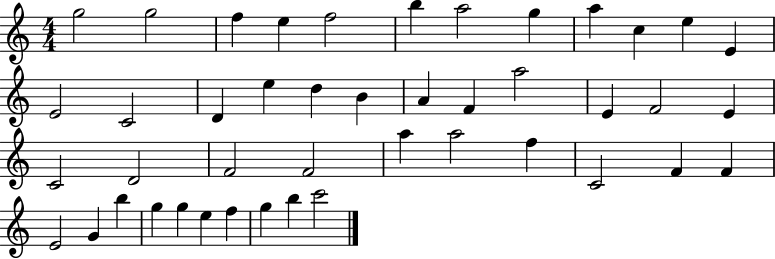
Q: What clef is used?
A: treble